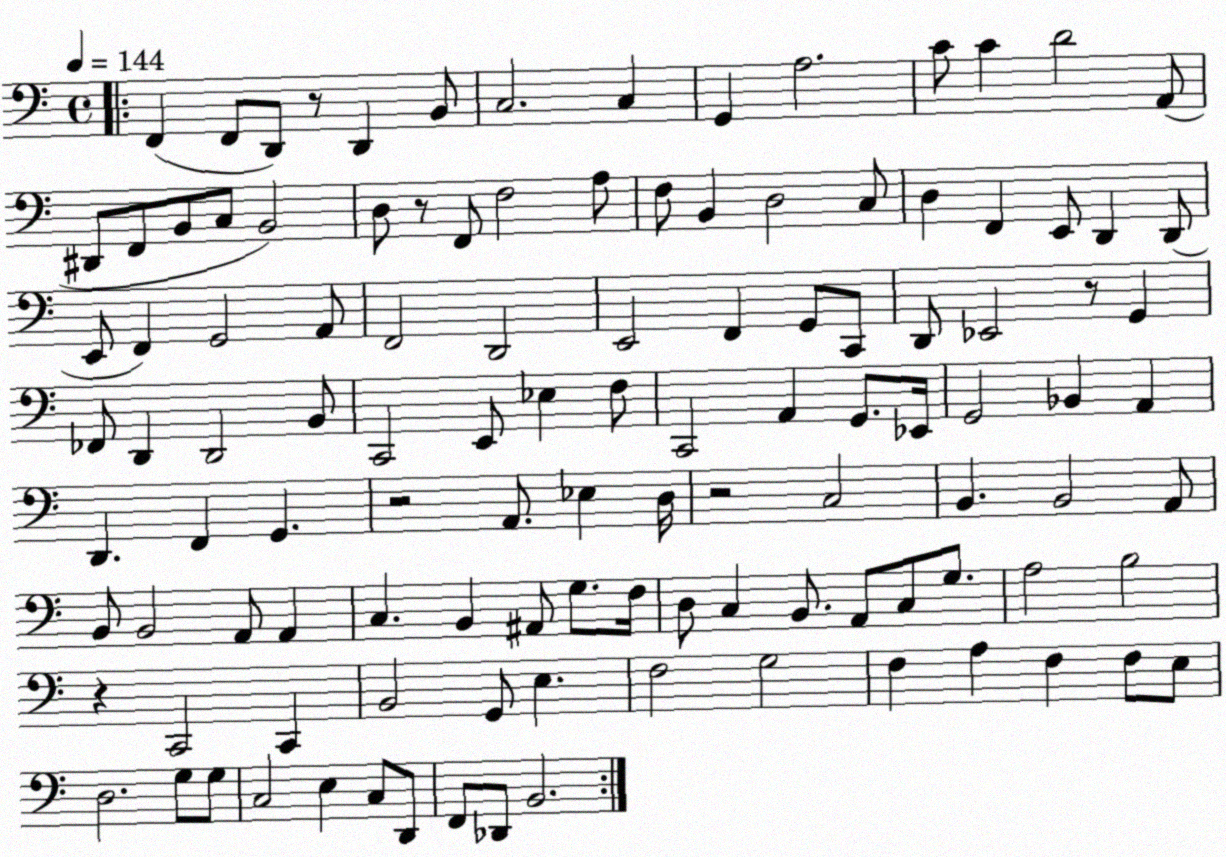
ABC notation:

X:1
T:
M:C
L:1/8
Q:1/4=144
K:C clef=bass
|: (F,,2 F,, D,,) z D,,2 B,, | C,6 C,2 | G,,2 A,6 | C C2 D4 (A,, |
^D,, F,, B,, C, B,,4) | D, z F,, F,4 A, | F, B,,2 D,4 C, | D,2 F,,2 E,, D,,2 (D,, |
E,, F,,2) G,,4 A,, | F,,4 D,,4 | E,,4 F,,2 G,, C,, | D,, _E,,4 z G,,2 |
_F,, D,,2 D,,4 B,, | C,,4 E,, _E,2 F, | C,,4 A,,2 G,,3/2 _E,,/2 | G,,4 _B,,2 A,,2 |
D,,3 F,,2 G,,3 | z4 A,,3/2 _E,2 D,/2 | z4 C,4 | B,,3 B,,4 A,, |
B,, B,,4 A,, A,,2 | C,3 B,,2 ^A,, G,3/2 F,/2 | D, C,2 B,,3/2 A,, C, G,3/2 | A,4 B,4 |
z2 C,,4 C,,2 | B,,4 G,, E,3 | F,4 G,4 | F,2 A,2 F,2 F, E, |
D,6 G, G, | C,4 E,2 C, D,, | F,, _D,, B,,6 :|